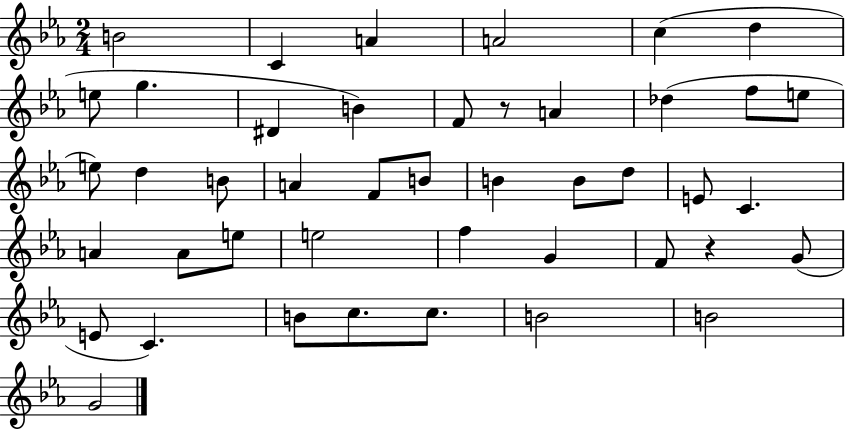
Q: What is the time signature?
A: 2/4